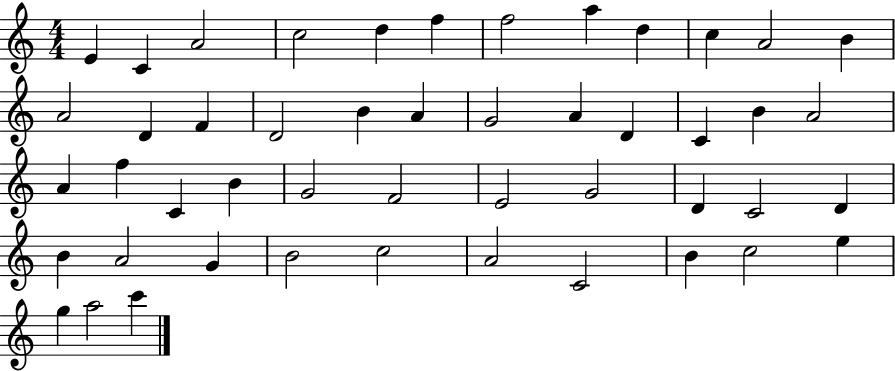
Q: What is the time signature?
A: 4/4